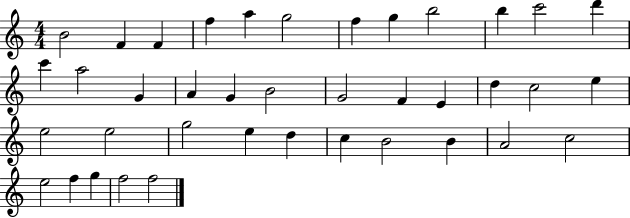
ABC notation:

X:1
T:
M:4/4
L:1/8
K:C
B4 F2 F2 | f2 a2 g4 | f2 g2 b4 | b2 c'4 d'2 |
c'2 a4 G2 | A2 G2 B4 | G4 F2 E2 | d2 c4 e2 |
e4 e4 | g4 e2 d2 | c2 B4 B2 | A4 c4 |
e4 f2 g2 | f4 f4 |]